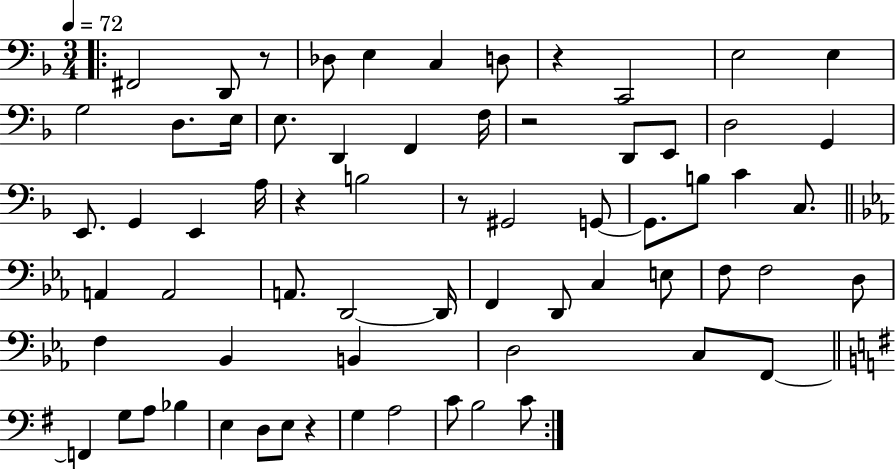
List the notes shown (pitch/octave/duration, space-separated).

F#2/h D2/e R/e Db3/e E3/q C3/q D3/e R/q C2/h E3/h E3/q G3/h D3/e. E3/s E3/e. D2/q F2/q F3/s R/h D2/e E2/e D3/h G2/q E2/e. G2/q E2/q A3/s R/q B3/h R/e G#2/h G2/e G2/e. B3/e C4/q C3/e. A2/q A2/h A2/e. D2/h D2/s F2/q D2/e C3/q E3/e F3/e F3/h D3/e F3/q Bb2/q B2/q D3/h C3/e F2/e F2/q G3/e A3/e Bb3/q E3/q D3/e E3/e R/q G3/q A3/h C4/e B3/h C4/e